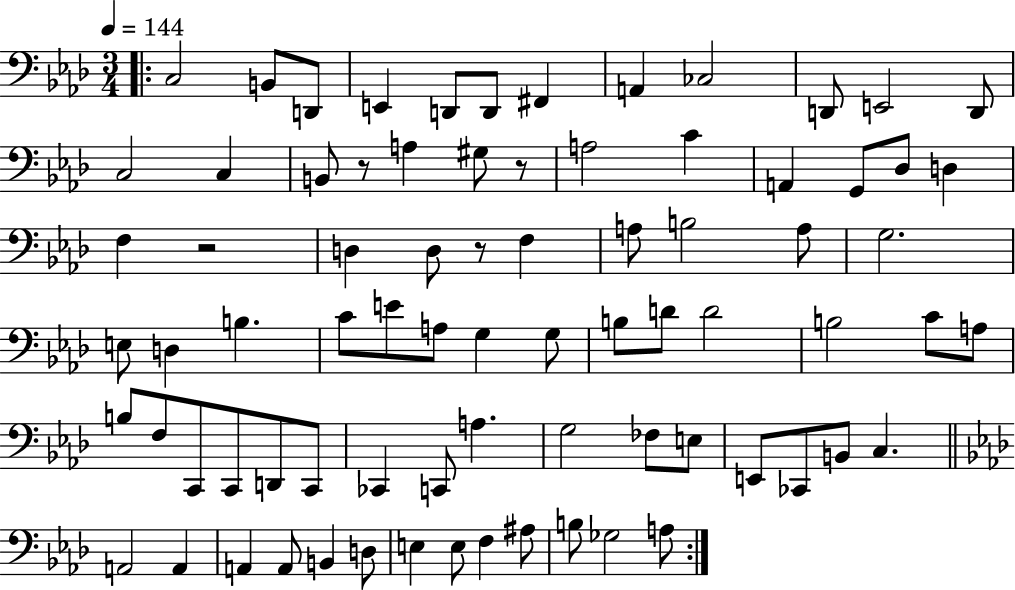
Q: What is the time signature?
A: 3/4